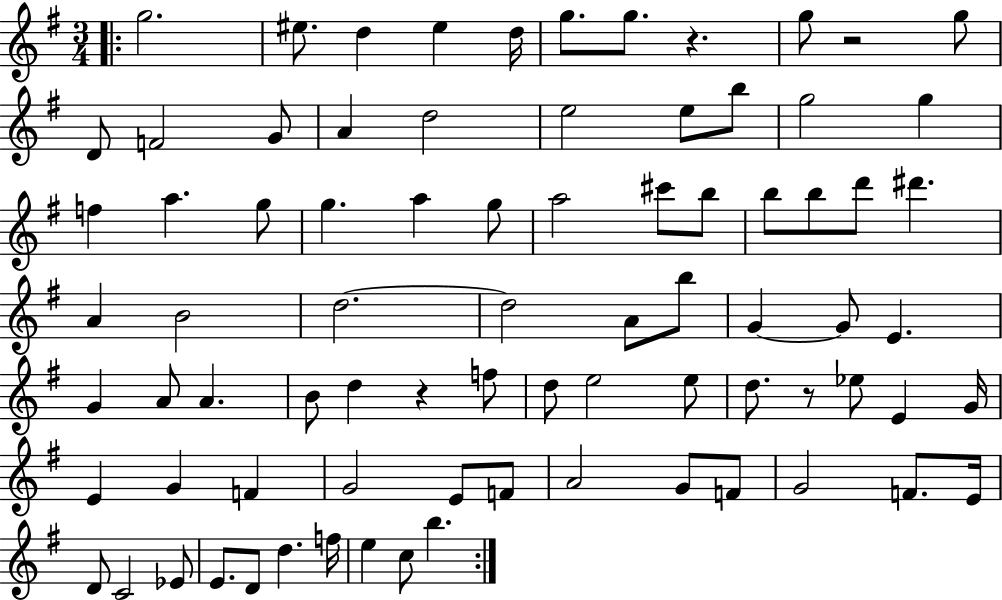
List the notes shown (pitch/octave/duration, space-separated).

G5/h. E#5/e. D5/q E#5/q D5/s G5/e. G5/e. R/q. G5/e R/h G5/e D4/e F4/h G4/e A4/q D5/h E5/h E5/e B5/e G5/h G5/q F5/q A5/q. G5/e G5/q. A5/q G5/e A5/h C#6/e B5/e B5/e B5/e D6/e D#6/q. A4/q B4/h D5/h. D5/h A4/e B5/e G4/q G4/e E4/q. G4/q A4/e A4/q. B4/e D5/q R/q F5/e D5/e E5/h E5/e D5/e. R/e Eb5/e E4/q G4/s E4/q G4/q F4/q G4/h E4/e F4/e A4/h G4/e F4/e G4/h F4/e. E4/s D4/e C4/h Eb4/e E4/e. D4/e D5/q. F5/s E5/q C5/e B5/q.